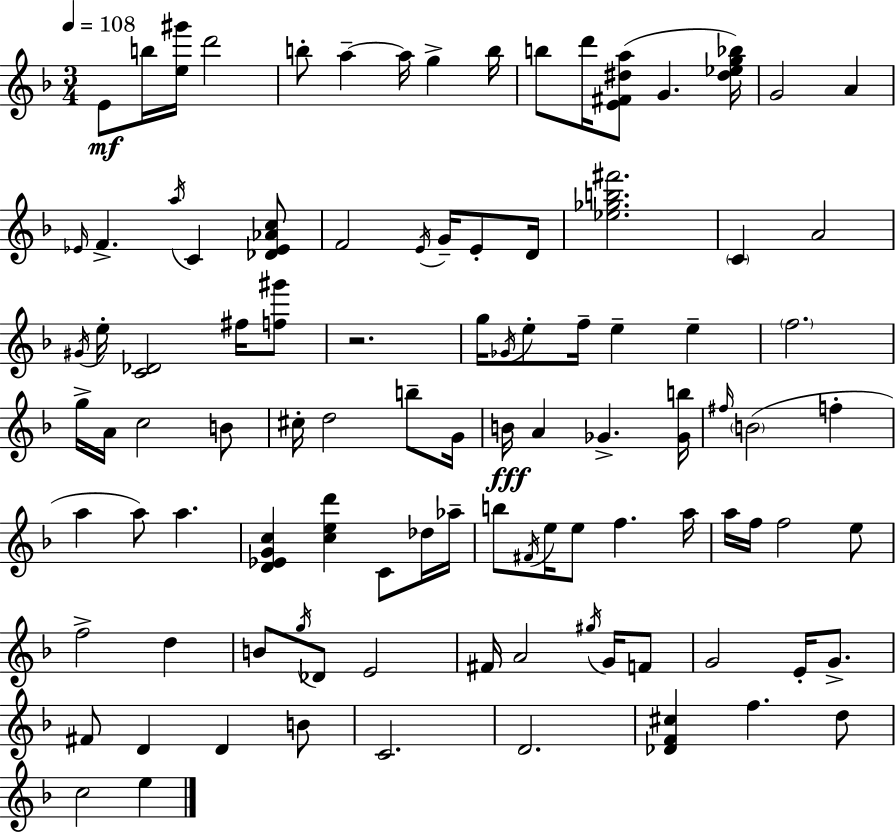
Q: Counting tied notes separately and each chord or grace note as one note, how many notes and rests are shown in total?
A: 100